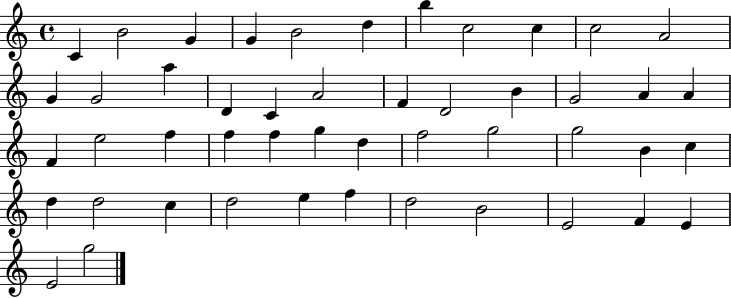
{
  \clef treble
  \time 4/4
  \defaultTimeSignature
  \key c \major
  c'4 b'2 g'4 | g'4 b'2 d''4 | b''4 c''2 c''4 | c''2 a'2 | \break g'4 g'2 a''4 | d'4 c'4 a'2 | f'4 d'2 b'4 | g'2 a'4 a'4 | \break f'4 e''2 f''4 | f''4 f''4 g''4 d''4 | f''2 g''2 | g''2 b'4 c''4 | \break d''4 d''2 c''4 | d''2 e''4 f''4 | d''2 b'2 | e'2 f'4 e'4 | \break e'2 g''2 | \bar "|."
}